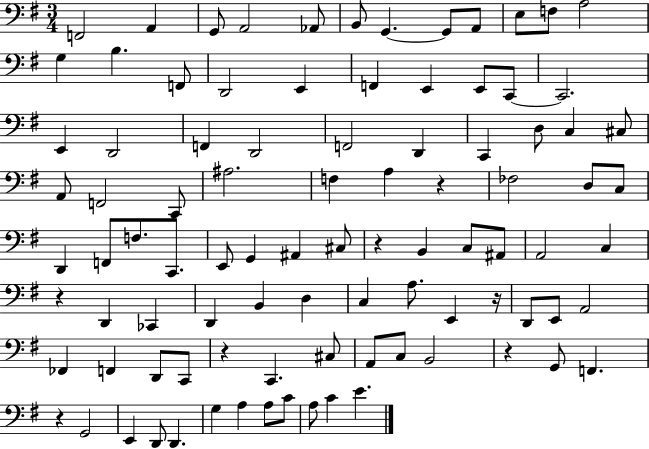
{
  \clef bass
  \numericTimeSignature
  \time 3/4
  \key g \major
  f,2 a,4 | g,8 a,2 aes,8 | b,8 g,4.~ g,8 a,8 | e8 f8 a2 | \break g4 b4. f,8 | d,2 e,4 | f,4 e,4 e,8 c,8~ | c,2. | \break e,4 d,2 | f,4 d,2 | f,2 d,4 | c,4 d8 c4 cis8 | \break a,8 f,2 c,8 | ais2. | f4 a4 r4 | fes2 d8 c8 | \break d,4 f,8 f8. c,8. | e,8 g,4 ais,4 cis8 | r4 b,4 c8 ais,8 | a,2 c4 | \break r4 d,4 ces,4 | d,4 b,4 d4 | c4 a8. e,4 r16 | d,8 e,8 a,2 | \break fes,4 f,4 d,8 c,8 | r4 c,4. cis8 | a,8 c8 b,2 | r4 g,8 f,4. | \break r4 g,2 | e,4 d,8 d,4. | g4 a4 a8 c'8 | a8 c'4 e'4. | \break \bar "|."
}